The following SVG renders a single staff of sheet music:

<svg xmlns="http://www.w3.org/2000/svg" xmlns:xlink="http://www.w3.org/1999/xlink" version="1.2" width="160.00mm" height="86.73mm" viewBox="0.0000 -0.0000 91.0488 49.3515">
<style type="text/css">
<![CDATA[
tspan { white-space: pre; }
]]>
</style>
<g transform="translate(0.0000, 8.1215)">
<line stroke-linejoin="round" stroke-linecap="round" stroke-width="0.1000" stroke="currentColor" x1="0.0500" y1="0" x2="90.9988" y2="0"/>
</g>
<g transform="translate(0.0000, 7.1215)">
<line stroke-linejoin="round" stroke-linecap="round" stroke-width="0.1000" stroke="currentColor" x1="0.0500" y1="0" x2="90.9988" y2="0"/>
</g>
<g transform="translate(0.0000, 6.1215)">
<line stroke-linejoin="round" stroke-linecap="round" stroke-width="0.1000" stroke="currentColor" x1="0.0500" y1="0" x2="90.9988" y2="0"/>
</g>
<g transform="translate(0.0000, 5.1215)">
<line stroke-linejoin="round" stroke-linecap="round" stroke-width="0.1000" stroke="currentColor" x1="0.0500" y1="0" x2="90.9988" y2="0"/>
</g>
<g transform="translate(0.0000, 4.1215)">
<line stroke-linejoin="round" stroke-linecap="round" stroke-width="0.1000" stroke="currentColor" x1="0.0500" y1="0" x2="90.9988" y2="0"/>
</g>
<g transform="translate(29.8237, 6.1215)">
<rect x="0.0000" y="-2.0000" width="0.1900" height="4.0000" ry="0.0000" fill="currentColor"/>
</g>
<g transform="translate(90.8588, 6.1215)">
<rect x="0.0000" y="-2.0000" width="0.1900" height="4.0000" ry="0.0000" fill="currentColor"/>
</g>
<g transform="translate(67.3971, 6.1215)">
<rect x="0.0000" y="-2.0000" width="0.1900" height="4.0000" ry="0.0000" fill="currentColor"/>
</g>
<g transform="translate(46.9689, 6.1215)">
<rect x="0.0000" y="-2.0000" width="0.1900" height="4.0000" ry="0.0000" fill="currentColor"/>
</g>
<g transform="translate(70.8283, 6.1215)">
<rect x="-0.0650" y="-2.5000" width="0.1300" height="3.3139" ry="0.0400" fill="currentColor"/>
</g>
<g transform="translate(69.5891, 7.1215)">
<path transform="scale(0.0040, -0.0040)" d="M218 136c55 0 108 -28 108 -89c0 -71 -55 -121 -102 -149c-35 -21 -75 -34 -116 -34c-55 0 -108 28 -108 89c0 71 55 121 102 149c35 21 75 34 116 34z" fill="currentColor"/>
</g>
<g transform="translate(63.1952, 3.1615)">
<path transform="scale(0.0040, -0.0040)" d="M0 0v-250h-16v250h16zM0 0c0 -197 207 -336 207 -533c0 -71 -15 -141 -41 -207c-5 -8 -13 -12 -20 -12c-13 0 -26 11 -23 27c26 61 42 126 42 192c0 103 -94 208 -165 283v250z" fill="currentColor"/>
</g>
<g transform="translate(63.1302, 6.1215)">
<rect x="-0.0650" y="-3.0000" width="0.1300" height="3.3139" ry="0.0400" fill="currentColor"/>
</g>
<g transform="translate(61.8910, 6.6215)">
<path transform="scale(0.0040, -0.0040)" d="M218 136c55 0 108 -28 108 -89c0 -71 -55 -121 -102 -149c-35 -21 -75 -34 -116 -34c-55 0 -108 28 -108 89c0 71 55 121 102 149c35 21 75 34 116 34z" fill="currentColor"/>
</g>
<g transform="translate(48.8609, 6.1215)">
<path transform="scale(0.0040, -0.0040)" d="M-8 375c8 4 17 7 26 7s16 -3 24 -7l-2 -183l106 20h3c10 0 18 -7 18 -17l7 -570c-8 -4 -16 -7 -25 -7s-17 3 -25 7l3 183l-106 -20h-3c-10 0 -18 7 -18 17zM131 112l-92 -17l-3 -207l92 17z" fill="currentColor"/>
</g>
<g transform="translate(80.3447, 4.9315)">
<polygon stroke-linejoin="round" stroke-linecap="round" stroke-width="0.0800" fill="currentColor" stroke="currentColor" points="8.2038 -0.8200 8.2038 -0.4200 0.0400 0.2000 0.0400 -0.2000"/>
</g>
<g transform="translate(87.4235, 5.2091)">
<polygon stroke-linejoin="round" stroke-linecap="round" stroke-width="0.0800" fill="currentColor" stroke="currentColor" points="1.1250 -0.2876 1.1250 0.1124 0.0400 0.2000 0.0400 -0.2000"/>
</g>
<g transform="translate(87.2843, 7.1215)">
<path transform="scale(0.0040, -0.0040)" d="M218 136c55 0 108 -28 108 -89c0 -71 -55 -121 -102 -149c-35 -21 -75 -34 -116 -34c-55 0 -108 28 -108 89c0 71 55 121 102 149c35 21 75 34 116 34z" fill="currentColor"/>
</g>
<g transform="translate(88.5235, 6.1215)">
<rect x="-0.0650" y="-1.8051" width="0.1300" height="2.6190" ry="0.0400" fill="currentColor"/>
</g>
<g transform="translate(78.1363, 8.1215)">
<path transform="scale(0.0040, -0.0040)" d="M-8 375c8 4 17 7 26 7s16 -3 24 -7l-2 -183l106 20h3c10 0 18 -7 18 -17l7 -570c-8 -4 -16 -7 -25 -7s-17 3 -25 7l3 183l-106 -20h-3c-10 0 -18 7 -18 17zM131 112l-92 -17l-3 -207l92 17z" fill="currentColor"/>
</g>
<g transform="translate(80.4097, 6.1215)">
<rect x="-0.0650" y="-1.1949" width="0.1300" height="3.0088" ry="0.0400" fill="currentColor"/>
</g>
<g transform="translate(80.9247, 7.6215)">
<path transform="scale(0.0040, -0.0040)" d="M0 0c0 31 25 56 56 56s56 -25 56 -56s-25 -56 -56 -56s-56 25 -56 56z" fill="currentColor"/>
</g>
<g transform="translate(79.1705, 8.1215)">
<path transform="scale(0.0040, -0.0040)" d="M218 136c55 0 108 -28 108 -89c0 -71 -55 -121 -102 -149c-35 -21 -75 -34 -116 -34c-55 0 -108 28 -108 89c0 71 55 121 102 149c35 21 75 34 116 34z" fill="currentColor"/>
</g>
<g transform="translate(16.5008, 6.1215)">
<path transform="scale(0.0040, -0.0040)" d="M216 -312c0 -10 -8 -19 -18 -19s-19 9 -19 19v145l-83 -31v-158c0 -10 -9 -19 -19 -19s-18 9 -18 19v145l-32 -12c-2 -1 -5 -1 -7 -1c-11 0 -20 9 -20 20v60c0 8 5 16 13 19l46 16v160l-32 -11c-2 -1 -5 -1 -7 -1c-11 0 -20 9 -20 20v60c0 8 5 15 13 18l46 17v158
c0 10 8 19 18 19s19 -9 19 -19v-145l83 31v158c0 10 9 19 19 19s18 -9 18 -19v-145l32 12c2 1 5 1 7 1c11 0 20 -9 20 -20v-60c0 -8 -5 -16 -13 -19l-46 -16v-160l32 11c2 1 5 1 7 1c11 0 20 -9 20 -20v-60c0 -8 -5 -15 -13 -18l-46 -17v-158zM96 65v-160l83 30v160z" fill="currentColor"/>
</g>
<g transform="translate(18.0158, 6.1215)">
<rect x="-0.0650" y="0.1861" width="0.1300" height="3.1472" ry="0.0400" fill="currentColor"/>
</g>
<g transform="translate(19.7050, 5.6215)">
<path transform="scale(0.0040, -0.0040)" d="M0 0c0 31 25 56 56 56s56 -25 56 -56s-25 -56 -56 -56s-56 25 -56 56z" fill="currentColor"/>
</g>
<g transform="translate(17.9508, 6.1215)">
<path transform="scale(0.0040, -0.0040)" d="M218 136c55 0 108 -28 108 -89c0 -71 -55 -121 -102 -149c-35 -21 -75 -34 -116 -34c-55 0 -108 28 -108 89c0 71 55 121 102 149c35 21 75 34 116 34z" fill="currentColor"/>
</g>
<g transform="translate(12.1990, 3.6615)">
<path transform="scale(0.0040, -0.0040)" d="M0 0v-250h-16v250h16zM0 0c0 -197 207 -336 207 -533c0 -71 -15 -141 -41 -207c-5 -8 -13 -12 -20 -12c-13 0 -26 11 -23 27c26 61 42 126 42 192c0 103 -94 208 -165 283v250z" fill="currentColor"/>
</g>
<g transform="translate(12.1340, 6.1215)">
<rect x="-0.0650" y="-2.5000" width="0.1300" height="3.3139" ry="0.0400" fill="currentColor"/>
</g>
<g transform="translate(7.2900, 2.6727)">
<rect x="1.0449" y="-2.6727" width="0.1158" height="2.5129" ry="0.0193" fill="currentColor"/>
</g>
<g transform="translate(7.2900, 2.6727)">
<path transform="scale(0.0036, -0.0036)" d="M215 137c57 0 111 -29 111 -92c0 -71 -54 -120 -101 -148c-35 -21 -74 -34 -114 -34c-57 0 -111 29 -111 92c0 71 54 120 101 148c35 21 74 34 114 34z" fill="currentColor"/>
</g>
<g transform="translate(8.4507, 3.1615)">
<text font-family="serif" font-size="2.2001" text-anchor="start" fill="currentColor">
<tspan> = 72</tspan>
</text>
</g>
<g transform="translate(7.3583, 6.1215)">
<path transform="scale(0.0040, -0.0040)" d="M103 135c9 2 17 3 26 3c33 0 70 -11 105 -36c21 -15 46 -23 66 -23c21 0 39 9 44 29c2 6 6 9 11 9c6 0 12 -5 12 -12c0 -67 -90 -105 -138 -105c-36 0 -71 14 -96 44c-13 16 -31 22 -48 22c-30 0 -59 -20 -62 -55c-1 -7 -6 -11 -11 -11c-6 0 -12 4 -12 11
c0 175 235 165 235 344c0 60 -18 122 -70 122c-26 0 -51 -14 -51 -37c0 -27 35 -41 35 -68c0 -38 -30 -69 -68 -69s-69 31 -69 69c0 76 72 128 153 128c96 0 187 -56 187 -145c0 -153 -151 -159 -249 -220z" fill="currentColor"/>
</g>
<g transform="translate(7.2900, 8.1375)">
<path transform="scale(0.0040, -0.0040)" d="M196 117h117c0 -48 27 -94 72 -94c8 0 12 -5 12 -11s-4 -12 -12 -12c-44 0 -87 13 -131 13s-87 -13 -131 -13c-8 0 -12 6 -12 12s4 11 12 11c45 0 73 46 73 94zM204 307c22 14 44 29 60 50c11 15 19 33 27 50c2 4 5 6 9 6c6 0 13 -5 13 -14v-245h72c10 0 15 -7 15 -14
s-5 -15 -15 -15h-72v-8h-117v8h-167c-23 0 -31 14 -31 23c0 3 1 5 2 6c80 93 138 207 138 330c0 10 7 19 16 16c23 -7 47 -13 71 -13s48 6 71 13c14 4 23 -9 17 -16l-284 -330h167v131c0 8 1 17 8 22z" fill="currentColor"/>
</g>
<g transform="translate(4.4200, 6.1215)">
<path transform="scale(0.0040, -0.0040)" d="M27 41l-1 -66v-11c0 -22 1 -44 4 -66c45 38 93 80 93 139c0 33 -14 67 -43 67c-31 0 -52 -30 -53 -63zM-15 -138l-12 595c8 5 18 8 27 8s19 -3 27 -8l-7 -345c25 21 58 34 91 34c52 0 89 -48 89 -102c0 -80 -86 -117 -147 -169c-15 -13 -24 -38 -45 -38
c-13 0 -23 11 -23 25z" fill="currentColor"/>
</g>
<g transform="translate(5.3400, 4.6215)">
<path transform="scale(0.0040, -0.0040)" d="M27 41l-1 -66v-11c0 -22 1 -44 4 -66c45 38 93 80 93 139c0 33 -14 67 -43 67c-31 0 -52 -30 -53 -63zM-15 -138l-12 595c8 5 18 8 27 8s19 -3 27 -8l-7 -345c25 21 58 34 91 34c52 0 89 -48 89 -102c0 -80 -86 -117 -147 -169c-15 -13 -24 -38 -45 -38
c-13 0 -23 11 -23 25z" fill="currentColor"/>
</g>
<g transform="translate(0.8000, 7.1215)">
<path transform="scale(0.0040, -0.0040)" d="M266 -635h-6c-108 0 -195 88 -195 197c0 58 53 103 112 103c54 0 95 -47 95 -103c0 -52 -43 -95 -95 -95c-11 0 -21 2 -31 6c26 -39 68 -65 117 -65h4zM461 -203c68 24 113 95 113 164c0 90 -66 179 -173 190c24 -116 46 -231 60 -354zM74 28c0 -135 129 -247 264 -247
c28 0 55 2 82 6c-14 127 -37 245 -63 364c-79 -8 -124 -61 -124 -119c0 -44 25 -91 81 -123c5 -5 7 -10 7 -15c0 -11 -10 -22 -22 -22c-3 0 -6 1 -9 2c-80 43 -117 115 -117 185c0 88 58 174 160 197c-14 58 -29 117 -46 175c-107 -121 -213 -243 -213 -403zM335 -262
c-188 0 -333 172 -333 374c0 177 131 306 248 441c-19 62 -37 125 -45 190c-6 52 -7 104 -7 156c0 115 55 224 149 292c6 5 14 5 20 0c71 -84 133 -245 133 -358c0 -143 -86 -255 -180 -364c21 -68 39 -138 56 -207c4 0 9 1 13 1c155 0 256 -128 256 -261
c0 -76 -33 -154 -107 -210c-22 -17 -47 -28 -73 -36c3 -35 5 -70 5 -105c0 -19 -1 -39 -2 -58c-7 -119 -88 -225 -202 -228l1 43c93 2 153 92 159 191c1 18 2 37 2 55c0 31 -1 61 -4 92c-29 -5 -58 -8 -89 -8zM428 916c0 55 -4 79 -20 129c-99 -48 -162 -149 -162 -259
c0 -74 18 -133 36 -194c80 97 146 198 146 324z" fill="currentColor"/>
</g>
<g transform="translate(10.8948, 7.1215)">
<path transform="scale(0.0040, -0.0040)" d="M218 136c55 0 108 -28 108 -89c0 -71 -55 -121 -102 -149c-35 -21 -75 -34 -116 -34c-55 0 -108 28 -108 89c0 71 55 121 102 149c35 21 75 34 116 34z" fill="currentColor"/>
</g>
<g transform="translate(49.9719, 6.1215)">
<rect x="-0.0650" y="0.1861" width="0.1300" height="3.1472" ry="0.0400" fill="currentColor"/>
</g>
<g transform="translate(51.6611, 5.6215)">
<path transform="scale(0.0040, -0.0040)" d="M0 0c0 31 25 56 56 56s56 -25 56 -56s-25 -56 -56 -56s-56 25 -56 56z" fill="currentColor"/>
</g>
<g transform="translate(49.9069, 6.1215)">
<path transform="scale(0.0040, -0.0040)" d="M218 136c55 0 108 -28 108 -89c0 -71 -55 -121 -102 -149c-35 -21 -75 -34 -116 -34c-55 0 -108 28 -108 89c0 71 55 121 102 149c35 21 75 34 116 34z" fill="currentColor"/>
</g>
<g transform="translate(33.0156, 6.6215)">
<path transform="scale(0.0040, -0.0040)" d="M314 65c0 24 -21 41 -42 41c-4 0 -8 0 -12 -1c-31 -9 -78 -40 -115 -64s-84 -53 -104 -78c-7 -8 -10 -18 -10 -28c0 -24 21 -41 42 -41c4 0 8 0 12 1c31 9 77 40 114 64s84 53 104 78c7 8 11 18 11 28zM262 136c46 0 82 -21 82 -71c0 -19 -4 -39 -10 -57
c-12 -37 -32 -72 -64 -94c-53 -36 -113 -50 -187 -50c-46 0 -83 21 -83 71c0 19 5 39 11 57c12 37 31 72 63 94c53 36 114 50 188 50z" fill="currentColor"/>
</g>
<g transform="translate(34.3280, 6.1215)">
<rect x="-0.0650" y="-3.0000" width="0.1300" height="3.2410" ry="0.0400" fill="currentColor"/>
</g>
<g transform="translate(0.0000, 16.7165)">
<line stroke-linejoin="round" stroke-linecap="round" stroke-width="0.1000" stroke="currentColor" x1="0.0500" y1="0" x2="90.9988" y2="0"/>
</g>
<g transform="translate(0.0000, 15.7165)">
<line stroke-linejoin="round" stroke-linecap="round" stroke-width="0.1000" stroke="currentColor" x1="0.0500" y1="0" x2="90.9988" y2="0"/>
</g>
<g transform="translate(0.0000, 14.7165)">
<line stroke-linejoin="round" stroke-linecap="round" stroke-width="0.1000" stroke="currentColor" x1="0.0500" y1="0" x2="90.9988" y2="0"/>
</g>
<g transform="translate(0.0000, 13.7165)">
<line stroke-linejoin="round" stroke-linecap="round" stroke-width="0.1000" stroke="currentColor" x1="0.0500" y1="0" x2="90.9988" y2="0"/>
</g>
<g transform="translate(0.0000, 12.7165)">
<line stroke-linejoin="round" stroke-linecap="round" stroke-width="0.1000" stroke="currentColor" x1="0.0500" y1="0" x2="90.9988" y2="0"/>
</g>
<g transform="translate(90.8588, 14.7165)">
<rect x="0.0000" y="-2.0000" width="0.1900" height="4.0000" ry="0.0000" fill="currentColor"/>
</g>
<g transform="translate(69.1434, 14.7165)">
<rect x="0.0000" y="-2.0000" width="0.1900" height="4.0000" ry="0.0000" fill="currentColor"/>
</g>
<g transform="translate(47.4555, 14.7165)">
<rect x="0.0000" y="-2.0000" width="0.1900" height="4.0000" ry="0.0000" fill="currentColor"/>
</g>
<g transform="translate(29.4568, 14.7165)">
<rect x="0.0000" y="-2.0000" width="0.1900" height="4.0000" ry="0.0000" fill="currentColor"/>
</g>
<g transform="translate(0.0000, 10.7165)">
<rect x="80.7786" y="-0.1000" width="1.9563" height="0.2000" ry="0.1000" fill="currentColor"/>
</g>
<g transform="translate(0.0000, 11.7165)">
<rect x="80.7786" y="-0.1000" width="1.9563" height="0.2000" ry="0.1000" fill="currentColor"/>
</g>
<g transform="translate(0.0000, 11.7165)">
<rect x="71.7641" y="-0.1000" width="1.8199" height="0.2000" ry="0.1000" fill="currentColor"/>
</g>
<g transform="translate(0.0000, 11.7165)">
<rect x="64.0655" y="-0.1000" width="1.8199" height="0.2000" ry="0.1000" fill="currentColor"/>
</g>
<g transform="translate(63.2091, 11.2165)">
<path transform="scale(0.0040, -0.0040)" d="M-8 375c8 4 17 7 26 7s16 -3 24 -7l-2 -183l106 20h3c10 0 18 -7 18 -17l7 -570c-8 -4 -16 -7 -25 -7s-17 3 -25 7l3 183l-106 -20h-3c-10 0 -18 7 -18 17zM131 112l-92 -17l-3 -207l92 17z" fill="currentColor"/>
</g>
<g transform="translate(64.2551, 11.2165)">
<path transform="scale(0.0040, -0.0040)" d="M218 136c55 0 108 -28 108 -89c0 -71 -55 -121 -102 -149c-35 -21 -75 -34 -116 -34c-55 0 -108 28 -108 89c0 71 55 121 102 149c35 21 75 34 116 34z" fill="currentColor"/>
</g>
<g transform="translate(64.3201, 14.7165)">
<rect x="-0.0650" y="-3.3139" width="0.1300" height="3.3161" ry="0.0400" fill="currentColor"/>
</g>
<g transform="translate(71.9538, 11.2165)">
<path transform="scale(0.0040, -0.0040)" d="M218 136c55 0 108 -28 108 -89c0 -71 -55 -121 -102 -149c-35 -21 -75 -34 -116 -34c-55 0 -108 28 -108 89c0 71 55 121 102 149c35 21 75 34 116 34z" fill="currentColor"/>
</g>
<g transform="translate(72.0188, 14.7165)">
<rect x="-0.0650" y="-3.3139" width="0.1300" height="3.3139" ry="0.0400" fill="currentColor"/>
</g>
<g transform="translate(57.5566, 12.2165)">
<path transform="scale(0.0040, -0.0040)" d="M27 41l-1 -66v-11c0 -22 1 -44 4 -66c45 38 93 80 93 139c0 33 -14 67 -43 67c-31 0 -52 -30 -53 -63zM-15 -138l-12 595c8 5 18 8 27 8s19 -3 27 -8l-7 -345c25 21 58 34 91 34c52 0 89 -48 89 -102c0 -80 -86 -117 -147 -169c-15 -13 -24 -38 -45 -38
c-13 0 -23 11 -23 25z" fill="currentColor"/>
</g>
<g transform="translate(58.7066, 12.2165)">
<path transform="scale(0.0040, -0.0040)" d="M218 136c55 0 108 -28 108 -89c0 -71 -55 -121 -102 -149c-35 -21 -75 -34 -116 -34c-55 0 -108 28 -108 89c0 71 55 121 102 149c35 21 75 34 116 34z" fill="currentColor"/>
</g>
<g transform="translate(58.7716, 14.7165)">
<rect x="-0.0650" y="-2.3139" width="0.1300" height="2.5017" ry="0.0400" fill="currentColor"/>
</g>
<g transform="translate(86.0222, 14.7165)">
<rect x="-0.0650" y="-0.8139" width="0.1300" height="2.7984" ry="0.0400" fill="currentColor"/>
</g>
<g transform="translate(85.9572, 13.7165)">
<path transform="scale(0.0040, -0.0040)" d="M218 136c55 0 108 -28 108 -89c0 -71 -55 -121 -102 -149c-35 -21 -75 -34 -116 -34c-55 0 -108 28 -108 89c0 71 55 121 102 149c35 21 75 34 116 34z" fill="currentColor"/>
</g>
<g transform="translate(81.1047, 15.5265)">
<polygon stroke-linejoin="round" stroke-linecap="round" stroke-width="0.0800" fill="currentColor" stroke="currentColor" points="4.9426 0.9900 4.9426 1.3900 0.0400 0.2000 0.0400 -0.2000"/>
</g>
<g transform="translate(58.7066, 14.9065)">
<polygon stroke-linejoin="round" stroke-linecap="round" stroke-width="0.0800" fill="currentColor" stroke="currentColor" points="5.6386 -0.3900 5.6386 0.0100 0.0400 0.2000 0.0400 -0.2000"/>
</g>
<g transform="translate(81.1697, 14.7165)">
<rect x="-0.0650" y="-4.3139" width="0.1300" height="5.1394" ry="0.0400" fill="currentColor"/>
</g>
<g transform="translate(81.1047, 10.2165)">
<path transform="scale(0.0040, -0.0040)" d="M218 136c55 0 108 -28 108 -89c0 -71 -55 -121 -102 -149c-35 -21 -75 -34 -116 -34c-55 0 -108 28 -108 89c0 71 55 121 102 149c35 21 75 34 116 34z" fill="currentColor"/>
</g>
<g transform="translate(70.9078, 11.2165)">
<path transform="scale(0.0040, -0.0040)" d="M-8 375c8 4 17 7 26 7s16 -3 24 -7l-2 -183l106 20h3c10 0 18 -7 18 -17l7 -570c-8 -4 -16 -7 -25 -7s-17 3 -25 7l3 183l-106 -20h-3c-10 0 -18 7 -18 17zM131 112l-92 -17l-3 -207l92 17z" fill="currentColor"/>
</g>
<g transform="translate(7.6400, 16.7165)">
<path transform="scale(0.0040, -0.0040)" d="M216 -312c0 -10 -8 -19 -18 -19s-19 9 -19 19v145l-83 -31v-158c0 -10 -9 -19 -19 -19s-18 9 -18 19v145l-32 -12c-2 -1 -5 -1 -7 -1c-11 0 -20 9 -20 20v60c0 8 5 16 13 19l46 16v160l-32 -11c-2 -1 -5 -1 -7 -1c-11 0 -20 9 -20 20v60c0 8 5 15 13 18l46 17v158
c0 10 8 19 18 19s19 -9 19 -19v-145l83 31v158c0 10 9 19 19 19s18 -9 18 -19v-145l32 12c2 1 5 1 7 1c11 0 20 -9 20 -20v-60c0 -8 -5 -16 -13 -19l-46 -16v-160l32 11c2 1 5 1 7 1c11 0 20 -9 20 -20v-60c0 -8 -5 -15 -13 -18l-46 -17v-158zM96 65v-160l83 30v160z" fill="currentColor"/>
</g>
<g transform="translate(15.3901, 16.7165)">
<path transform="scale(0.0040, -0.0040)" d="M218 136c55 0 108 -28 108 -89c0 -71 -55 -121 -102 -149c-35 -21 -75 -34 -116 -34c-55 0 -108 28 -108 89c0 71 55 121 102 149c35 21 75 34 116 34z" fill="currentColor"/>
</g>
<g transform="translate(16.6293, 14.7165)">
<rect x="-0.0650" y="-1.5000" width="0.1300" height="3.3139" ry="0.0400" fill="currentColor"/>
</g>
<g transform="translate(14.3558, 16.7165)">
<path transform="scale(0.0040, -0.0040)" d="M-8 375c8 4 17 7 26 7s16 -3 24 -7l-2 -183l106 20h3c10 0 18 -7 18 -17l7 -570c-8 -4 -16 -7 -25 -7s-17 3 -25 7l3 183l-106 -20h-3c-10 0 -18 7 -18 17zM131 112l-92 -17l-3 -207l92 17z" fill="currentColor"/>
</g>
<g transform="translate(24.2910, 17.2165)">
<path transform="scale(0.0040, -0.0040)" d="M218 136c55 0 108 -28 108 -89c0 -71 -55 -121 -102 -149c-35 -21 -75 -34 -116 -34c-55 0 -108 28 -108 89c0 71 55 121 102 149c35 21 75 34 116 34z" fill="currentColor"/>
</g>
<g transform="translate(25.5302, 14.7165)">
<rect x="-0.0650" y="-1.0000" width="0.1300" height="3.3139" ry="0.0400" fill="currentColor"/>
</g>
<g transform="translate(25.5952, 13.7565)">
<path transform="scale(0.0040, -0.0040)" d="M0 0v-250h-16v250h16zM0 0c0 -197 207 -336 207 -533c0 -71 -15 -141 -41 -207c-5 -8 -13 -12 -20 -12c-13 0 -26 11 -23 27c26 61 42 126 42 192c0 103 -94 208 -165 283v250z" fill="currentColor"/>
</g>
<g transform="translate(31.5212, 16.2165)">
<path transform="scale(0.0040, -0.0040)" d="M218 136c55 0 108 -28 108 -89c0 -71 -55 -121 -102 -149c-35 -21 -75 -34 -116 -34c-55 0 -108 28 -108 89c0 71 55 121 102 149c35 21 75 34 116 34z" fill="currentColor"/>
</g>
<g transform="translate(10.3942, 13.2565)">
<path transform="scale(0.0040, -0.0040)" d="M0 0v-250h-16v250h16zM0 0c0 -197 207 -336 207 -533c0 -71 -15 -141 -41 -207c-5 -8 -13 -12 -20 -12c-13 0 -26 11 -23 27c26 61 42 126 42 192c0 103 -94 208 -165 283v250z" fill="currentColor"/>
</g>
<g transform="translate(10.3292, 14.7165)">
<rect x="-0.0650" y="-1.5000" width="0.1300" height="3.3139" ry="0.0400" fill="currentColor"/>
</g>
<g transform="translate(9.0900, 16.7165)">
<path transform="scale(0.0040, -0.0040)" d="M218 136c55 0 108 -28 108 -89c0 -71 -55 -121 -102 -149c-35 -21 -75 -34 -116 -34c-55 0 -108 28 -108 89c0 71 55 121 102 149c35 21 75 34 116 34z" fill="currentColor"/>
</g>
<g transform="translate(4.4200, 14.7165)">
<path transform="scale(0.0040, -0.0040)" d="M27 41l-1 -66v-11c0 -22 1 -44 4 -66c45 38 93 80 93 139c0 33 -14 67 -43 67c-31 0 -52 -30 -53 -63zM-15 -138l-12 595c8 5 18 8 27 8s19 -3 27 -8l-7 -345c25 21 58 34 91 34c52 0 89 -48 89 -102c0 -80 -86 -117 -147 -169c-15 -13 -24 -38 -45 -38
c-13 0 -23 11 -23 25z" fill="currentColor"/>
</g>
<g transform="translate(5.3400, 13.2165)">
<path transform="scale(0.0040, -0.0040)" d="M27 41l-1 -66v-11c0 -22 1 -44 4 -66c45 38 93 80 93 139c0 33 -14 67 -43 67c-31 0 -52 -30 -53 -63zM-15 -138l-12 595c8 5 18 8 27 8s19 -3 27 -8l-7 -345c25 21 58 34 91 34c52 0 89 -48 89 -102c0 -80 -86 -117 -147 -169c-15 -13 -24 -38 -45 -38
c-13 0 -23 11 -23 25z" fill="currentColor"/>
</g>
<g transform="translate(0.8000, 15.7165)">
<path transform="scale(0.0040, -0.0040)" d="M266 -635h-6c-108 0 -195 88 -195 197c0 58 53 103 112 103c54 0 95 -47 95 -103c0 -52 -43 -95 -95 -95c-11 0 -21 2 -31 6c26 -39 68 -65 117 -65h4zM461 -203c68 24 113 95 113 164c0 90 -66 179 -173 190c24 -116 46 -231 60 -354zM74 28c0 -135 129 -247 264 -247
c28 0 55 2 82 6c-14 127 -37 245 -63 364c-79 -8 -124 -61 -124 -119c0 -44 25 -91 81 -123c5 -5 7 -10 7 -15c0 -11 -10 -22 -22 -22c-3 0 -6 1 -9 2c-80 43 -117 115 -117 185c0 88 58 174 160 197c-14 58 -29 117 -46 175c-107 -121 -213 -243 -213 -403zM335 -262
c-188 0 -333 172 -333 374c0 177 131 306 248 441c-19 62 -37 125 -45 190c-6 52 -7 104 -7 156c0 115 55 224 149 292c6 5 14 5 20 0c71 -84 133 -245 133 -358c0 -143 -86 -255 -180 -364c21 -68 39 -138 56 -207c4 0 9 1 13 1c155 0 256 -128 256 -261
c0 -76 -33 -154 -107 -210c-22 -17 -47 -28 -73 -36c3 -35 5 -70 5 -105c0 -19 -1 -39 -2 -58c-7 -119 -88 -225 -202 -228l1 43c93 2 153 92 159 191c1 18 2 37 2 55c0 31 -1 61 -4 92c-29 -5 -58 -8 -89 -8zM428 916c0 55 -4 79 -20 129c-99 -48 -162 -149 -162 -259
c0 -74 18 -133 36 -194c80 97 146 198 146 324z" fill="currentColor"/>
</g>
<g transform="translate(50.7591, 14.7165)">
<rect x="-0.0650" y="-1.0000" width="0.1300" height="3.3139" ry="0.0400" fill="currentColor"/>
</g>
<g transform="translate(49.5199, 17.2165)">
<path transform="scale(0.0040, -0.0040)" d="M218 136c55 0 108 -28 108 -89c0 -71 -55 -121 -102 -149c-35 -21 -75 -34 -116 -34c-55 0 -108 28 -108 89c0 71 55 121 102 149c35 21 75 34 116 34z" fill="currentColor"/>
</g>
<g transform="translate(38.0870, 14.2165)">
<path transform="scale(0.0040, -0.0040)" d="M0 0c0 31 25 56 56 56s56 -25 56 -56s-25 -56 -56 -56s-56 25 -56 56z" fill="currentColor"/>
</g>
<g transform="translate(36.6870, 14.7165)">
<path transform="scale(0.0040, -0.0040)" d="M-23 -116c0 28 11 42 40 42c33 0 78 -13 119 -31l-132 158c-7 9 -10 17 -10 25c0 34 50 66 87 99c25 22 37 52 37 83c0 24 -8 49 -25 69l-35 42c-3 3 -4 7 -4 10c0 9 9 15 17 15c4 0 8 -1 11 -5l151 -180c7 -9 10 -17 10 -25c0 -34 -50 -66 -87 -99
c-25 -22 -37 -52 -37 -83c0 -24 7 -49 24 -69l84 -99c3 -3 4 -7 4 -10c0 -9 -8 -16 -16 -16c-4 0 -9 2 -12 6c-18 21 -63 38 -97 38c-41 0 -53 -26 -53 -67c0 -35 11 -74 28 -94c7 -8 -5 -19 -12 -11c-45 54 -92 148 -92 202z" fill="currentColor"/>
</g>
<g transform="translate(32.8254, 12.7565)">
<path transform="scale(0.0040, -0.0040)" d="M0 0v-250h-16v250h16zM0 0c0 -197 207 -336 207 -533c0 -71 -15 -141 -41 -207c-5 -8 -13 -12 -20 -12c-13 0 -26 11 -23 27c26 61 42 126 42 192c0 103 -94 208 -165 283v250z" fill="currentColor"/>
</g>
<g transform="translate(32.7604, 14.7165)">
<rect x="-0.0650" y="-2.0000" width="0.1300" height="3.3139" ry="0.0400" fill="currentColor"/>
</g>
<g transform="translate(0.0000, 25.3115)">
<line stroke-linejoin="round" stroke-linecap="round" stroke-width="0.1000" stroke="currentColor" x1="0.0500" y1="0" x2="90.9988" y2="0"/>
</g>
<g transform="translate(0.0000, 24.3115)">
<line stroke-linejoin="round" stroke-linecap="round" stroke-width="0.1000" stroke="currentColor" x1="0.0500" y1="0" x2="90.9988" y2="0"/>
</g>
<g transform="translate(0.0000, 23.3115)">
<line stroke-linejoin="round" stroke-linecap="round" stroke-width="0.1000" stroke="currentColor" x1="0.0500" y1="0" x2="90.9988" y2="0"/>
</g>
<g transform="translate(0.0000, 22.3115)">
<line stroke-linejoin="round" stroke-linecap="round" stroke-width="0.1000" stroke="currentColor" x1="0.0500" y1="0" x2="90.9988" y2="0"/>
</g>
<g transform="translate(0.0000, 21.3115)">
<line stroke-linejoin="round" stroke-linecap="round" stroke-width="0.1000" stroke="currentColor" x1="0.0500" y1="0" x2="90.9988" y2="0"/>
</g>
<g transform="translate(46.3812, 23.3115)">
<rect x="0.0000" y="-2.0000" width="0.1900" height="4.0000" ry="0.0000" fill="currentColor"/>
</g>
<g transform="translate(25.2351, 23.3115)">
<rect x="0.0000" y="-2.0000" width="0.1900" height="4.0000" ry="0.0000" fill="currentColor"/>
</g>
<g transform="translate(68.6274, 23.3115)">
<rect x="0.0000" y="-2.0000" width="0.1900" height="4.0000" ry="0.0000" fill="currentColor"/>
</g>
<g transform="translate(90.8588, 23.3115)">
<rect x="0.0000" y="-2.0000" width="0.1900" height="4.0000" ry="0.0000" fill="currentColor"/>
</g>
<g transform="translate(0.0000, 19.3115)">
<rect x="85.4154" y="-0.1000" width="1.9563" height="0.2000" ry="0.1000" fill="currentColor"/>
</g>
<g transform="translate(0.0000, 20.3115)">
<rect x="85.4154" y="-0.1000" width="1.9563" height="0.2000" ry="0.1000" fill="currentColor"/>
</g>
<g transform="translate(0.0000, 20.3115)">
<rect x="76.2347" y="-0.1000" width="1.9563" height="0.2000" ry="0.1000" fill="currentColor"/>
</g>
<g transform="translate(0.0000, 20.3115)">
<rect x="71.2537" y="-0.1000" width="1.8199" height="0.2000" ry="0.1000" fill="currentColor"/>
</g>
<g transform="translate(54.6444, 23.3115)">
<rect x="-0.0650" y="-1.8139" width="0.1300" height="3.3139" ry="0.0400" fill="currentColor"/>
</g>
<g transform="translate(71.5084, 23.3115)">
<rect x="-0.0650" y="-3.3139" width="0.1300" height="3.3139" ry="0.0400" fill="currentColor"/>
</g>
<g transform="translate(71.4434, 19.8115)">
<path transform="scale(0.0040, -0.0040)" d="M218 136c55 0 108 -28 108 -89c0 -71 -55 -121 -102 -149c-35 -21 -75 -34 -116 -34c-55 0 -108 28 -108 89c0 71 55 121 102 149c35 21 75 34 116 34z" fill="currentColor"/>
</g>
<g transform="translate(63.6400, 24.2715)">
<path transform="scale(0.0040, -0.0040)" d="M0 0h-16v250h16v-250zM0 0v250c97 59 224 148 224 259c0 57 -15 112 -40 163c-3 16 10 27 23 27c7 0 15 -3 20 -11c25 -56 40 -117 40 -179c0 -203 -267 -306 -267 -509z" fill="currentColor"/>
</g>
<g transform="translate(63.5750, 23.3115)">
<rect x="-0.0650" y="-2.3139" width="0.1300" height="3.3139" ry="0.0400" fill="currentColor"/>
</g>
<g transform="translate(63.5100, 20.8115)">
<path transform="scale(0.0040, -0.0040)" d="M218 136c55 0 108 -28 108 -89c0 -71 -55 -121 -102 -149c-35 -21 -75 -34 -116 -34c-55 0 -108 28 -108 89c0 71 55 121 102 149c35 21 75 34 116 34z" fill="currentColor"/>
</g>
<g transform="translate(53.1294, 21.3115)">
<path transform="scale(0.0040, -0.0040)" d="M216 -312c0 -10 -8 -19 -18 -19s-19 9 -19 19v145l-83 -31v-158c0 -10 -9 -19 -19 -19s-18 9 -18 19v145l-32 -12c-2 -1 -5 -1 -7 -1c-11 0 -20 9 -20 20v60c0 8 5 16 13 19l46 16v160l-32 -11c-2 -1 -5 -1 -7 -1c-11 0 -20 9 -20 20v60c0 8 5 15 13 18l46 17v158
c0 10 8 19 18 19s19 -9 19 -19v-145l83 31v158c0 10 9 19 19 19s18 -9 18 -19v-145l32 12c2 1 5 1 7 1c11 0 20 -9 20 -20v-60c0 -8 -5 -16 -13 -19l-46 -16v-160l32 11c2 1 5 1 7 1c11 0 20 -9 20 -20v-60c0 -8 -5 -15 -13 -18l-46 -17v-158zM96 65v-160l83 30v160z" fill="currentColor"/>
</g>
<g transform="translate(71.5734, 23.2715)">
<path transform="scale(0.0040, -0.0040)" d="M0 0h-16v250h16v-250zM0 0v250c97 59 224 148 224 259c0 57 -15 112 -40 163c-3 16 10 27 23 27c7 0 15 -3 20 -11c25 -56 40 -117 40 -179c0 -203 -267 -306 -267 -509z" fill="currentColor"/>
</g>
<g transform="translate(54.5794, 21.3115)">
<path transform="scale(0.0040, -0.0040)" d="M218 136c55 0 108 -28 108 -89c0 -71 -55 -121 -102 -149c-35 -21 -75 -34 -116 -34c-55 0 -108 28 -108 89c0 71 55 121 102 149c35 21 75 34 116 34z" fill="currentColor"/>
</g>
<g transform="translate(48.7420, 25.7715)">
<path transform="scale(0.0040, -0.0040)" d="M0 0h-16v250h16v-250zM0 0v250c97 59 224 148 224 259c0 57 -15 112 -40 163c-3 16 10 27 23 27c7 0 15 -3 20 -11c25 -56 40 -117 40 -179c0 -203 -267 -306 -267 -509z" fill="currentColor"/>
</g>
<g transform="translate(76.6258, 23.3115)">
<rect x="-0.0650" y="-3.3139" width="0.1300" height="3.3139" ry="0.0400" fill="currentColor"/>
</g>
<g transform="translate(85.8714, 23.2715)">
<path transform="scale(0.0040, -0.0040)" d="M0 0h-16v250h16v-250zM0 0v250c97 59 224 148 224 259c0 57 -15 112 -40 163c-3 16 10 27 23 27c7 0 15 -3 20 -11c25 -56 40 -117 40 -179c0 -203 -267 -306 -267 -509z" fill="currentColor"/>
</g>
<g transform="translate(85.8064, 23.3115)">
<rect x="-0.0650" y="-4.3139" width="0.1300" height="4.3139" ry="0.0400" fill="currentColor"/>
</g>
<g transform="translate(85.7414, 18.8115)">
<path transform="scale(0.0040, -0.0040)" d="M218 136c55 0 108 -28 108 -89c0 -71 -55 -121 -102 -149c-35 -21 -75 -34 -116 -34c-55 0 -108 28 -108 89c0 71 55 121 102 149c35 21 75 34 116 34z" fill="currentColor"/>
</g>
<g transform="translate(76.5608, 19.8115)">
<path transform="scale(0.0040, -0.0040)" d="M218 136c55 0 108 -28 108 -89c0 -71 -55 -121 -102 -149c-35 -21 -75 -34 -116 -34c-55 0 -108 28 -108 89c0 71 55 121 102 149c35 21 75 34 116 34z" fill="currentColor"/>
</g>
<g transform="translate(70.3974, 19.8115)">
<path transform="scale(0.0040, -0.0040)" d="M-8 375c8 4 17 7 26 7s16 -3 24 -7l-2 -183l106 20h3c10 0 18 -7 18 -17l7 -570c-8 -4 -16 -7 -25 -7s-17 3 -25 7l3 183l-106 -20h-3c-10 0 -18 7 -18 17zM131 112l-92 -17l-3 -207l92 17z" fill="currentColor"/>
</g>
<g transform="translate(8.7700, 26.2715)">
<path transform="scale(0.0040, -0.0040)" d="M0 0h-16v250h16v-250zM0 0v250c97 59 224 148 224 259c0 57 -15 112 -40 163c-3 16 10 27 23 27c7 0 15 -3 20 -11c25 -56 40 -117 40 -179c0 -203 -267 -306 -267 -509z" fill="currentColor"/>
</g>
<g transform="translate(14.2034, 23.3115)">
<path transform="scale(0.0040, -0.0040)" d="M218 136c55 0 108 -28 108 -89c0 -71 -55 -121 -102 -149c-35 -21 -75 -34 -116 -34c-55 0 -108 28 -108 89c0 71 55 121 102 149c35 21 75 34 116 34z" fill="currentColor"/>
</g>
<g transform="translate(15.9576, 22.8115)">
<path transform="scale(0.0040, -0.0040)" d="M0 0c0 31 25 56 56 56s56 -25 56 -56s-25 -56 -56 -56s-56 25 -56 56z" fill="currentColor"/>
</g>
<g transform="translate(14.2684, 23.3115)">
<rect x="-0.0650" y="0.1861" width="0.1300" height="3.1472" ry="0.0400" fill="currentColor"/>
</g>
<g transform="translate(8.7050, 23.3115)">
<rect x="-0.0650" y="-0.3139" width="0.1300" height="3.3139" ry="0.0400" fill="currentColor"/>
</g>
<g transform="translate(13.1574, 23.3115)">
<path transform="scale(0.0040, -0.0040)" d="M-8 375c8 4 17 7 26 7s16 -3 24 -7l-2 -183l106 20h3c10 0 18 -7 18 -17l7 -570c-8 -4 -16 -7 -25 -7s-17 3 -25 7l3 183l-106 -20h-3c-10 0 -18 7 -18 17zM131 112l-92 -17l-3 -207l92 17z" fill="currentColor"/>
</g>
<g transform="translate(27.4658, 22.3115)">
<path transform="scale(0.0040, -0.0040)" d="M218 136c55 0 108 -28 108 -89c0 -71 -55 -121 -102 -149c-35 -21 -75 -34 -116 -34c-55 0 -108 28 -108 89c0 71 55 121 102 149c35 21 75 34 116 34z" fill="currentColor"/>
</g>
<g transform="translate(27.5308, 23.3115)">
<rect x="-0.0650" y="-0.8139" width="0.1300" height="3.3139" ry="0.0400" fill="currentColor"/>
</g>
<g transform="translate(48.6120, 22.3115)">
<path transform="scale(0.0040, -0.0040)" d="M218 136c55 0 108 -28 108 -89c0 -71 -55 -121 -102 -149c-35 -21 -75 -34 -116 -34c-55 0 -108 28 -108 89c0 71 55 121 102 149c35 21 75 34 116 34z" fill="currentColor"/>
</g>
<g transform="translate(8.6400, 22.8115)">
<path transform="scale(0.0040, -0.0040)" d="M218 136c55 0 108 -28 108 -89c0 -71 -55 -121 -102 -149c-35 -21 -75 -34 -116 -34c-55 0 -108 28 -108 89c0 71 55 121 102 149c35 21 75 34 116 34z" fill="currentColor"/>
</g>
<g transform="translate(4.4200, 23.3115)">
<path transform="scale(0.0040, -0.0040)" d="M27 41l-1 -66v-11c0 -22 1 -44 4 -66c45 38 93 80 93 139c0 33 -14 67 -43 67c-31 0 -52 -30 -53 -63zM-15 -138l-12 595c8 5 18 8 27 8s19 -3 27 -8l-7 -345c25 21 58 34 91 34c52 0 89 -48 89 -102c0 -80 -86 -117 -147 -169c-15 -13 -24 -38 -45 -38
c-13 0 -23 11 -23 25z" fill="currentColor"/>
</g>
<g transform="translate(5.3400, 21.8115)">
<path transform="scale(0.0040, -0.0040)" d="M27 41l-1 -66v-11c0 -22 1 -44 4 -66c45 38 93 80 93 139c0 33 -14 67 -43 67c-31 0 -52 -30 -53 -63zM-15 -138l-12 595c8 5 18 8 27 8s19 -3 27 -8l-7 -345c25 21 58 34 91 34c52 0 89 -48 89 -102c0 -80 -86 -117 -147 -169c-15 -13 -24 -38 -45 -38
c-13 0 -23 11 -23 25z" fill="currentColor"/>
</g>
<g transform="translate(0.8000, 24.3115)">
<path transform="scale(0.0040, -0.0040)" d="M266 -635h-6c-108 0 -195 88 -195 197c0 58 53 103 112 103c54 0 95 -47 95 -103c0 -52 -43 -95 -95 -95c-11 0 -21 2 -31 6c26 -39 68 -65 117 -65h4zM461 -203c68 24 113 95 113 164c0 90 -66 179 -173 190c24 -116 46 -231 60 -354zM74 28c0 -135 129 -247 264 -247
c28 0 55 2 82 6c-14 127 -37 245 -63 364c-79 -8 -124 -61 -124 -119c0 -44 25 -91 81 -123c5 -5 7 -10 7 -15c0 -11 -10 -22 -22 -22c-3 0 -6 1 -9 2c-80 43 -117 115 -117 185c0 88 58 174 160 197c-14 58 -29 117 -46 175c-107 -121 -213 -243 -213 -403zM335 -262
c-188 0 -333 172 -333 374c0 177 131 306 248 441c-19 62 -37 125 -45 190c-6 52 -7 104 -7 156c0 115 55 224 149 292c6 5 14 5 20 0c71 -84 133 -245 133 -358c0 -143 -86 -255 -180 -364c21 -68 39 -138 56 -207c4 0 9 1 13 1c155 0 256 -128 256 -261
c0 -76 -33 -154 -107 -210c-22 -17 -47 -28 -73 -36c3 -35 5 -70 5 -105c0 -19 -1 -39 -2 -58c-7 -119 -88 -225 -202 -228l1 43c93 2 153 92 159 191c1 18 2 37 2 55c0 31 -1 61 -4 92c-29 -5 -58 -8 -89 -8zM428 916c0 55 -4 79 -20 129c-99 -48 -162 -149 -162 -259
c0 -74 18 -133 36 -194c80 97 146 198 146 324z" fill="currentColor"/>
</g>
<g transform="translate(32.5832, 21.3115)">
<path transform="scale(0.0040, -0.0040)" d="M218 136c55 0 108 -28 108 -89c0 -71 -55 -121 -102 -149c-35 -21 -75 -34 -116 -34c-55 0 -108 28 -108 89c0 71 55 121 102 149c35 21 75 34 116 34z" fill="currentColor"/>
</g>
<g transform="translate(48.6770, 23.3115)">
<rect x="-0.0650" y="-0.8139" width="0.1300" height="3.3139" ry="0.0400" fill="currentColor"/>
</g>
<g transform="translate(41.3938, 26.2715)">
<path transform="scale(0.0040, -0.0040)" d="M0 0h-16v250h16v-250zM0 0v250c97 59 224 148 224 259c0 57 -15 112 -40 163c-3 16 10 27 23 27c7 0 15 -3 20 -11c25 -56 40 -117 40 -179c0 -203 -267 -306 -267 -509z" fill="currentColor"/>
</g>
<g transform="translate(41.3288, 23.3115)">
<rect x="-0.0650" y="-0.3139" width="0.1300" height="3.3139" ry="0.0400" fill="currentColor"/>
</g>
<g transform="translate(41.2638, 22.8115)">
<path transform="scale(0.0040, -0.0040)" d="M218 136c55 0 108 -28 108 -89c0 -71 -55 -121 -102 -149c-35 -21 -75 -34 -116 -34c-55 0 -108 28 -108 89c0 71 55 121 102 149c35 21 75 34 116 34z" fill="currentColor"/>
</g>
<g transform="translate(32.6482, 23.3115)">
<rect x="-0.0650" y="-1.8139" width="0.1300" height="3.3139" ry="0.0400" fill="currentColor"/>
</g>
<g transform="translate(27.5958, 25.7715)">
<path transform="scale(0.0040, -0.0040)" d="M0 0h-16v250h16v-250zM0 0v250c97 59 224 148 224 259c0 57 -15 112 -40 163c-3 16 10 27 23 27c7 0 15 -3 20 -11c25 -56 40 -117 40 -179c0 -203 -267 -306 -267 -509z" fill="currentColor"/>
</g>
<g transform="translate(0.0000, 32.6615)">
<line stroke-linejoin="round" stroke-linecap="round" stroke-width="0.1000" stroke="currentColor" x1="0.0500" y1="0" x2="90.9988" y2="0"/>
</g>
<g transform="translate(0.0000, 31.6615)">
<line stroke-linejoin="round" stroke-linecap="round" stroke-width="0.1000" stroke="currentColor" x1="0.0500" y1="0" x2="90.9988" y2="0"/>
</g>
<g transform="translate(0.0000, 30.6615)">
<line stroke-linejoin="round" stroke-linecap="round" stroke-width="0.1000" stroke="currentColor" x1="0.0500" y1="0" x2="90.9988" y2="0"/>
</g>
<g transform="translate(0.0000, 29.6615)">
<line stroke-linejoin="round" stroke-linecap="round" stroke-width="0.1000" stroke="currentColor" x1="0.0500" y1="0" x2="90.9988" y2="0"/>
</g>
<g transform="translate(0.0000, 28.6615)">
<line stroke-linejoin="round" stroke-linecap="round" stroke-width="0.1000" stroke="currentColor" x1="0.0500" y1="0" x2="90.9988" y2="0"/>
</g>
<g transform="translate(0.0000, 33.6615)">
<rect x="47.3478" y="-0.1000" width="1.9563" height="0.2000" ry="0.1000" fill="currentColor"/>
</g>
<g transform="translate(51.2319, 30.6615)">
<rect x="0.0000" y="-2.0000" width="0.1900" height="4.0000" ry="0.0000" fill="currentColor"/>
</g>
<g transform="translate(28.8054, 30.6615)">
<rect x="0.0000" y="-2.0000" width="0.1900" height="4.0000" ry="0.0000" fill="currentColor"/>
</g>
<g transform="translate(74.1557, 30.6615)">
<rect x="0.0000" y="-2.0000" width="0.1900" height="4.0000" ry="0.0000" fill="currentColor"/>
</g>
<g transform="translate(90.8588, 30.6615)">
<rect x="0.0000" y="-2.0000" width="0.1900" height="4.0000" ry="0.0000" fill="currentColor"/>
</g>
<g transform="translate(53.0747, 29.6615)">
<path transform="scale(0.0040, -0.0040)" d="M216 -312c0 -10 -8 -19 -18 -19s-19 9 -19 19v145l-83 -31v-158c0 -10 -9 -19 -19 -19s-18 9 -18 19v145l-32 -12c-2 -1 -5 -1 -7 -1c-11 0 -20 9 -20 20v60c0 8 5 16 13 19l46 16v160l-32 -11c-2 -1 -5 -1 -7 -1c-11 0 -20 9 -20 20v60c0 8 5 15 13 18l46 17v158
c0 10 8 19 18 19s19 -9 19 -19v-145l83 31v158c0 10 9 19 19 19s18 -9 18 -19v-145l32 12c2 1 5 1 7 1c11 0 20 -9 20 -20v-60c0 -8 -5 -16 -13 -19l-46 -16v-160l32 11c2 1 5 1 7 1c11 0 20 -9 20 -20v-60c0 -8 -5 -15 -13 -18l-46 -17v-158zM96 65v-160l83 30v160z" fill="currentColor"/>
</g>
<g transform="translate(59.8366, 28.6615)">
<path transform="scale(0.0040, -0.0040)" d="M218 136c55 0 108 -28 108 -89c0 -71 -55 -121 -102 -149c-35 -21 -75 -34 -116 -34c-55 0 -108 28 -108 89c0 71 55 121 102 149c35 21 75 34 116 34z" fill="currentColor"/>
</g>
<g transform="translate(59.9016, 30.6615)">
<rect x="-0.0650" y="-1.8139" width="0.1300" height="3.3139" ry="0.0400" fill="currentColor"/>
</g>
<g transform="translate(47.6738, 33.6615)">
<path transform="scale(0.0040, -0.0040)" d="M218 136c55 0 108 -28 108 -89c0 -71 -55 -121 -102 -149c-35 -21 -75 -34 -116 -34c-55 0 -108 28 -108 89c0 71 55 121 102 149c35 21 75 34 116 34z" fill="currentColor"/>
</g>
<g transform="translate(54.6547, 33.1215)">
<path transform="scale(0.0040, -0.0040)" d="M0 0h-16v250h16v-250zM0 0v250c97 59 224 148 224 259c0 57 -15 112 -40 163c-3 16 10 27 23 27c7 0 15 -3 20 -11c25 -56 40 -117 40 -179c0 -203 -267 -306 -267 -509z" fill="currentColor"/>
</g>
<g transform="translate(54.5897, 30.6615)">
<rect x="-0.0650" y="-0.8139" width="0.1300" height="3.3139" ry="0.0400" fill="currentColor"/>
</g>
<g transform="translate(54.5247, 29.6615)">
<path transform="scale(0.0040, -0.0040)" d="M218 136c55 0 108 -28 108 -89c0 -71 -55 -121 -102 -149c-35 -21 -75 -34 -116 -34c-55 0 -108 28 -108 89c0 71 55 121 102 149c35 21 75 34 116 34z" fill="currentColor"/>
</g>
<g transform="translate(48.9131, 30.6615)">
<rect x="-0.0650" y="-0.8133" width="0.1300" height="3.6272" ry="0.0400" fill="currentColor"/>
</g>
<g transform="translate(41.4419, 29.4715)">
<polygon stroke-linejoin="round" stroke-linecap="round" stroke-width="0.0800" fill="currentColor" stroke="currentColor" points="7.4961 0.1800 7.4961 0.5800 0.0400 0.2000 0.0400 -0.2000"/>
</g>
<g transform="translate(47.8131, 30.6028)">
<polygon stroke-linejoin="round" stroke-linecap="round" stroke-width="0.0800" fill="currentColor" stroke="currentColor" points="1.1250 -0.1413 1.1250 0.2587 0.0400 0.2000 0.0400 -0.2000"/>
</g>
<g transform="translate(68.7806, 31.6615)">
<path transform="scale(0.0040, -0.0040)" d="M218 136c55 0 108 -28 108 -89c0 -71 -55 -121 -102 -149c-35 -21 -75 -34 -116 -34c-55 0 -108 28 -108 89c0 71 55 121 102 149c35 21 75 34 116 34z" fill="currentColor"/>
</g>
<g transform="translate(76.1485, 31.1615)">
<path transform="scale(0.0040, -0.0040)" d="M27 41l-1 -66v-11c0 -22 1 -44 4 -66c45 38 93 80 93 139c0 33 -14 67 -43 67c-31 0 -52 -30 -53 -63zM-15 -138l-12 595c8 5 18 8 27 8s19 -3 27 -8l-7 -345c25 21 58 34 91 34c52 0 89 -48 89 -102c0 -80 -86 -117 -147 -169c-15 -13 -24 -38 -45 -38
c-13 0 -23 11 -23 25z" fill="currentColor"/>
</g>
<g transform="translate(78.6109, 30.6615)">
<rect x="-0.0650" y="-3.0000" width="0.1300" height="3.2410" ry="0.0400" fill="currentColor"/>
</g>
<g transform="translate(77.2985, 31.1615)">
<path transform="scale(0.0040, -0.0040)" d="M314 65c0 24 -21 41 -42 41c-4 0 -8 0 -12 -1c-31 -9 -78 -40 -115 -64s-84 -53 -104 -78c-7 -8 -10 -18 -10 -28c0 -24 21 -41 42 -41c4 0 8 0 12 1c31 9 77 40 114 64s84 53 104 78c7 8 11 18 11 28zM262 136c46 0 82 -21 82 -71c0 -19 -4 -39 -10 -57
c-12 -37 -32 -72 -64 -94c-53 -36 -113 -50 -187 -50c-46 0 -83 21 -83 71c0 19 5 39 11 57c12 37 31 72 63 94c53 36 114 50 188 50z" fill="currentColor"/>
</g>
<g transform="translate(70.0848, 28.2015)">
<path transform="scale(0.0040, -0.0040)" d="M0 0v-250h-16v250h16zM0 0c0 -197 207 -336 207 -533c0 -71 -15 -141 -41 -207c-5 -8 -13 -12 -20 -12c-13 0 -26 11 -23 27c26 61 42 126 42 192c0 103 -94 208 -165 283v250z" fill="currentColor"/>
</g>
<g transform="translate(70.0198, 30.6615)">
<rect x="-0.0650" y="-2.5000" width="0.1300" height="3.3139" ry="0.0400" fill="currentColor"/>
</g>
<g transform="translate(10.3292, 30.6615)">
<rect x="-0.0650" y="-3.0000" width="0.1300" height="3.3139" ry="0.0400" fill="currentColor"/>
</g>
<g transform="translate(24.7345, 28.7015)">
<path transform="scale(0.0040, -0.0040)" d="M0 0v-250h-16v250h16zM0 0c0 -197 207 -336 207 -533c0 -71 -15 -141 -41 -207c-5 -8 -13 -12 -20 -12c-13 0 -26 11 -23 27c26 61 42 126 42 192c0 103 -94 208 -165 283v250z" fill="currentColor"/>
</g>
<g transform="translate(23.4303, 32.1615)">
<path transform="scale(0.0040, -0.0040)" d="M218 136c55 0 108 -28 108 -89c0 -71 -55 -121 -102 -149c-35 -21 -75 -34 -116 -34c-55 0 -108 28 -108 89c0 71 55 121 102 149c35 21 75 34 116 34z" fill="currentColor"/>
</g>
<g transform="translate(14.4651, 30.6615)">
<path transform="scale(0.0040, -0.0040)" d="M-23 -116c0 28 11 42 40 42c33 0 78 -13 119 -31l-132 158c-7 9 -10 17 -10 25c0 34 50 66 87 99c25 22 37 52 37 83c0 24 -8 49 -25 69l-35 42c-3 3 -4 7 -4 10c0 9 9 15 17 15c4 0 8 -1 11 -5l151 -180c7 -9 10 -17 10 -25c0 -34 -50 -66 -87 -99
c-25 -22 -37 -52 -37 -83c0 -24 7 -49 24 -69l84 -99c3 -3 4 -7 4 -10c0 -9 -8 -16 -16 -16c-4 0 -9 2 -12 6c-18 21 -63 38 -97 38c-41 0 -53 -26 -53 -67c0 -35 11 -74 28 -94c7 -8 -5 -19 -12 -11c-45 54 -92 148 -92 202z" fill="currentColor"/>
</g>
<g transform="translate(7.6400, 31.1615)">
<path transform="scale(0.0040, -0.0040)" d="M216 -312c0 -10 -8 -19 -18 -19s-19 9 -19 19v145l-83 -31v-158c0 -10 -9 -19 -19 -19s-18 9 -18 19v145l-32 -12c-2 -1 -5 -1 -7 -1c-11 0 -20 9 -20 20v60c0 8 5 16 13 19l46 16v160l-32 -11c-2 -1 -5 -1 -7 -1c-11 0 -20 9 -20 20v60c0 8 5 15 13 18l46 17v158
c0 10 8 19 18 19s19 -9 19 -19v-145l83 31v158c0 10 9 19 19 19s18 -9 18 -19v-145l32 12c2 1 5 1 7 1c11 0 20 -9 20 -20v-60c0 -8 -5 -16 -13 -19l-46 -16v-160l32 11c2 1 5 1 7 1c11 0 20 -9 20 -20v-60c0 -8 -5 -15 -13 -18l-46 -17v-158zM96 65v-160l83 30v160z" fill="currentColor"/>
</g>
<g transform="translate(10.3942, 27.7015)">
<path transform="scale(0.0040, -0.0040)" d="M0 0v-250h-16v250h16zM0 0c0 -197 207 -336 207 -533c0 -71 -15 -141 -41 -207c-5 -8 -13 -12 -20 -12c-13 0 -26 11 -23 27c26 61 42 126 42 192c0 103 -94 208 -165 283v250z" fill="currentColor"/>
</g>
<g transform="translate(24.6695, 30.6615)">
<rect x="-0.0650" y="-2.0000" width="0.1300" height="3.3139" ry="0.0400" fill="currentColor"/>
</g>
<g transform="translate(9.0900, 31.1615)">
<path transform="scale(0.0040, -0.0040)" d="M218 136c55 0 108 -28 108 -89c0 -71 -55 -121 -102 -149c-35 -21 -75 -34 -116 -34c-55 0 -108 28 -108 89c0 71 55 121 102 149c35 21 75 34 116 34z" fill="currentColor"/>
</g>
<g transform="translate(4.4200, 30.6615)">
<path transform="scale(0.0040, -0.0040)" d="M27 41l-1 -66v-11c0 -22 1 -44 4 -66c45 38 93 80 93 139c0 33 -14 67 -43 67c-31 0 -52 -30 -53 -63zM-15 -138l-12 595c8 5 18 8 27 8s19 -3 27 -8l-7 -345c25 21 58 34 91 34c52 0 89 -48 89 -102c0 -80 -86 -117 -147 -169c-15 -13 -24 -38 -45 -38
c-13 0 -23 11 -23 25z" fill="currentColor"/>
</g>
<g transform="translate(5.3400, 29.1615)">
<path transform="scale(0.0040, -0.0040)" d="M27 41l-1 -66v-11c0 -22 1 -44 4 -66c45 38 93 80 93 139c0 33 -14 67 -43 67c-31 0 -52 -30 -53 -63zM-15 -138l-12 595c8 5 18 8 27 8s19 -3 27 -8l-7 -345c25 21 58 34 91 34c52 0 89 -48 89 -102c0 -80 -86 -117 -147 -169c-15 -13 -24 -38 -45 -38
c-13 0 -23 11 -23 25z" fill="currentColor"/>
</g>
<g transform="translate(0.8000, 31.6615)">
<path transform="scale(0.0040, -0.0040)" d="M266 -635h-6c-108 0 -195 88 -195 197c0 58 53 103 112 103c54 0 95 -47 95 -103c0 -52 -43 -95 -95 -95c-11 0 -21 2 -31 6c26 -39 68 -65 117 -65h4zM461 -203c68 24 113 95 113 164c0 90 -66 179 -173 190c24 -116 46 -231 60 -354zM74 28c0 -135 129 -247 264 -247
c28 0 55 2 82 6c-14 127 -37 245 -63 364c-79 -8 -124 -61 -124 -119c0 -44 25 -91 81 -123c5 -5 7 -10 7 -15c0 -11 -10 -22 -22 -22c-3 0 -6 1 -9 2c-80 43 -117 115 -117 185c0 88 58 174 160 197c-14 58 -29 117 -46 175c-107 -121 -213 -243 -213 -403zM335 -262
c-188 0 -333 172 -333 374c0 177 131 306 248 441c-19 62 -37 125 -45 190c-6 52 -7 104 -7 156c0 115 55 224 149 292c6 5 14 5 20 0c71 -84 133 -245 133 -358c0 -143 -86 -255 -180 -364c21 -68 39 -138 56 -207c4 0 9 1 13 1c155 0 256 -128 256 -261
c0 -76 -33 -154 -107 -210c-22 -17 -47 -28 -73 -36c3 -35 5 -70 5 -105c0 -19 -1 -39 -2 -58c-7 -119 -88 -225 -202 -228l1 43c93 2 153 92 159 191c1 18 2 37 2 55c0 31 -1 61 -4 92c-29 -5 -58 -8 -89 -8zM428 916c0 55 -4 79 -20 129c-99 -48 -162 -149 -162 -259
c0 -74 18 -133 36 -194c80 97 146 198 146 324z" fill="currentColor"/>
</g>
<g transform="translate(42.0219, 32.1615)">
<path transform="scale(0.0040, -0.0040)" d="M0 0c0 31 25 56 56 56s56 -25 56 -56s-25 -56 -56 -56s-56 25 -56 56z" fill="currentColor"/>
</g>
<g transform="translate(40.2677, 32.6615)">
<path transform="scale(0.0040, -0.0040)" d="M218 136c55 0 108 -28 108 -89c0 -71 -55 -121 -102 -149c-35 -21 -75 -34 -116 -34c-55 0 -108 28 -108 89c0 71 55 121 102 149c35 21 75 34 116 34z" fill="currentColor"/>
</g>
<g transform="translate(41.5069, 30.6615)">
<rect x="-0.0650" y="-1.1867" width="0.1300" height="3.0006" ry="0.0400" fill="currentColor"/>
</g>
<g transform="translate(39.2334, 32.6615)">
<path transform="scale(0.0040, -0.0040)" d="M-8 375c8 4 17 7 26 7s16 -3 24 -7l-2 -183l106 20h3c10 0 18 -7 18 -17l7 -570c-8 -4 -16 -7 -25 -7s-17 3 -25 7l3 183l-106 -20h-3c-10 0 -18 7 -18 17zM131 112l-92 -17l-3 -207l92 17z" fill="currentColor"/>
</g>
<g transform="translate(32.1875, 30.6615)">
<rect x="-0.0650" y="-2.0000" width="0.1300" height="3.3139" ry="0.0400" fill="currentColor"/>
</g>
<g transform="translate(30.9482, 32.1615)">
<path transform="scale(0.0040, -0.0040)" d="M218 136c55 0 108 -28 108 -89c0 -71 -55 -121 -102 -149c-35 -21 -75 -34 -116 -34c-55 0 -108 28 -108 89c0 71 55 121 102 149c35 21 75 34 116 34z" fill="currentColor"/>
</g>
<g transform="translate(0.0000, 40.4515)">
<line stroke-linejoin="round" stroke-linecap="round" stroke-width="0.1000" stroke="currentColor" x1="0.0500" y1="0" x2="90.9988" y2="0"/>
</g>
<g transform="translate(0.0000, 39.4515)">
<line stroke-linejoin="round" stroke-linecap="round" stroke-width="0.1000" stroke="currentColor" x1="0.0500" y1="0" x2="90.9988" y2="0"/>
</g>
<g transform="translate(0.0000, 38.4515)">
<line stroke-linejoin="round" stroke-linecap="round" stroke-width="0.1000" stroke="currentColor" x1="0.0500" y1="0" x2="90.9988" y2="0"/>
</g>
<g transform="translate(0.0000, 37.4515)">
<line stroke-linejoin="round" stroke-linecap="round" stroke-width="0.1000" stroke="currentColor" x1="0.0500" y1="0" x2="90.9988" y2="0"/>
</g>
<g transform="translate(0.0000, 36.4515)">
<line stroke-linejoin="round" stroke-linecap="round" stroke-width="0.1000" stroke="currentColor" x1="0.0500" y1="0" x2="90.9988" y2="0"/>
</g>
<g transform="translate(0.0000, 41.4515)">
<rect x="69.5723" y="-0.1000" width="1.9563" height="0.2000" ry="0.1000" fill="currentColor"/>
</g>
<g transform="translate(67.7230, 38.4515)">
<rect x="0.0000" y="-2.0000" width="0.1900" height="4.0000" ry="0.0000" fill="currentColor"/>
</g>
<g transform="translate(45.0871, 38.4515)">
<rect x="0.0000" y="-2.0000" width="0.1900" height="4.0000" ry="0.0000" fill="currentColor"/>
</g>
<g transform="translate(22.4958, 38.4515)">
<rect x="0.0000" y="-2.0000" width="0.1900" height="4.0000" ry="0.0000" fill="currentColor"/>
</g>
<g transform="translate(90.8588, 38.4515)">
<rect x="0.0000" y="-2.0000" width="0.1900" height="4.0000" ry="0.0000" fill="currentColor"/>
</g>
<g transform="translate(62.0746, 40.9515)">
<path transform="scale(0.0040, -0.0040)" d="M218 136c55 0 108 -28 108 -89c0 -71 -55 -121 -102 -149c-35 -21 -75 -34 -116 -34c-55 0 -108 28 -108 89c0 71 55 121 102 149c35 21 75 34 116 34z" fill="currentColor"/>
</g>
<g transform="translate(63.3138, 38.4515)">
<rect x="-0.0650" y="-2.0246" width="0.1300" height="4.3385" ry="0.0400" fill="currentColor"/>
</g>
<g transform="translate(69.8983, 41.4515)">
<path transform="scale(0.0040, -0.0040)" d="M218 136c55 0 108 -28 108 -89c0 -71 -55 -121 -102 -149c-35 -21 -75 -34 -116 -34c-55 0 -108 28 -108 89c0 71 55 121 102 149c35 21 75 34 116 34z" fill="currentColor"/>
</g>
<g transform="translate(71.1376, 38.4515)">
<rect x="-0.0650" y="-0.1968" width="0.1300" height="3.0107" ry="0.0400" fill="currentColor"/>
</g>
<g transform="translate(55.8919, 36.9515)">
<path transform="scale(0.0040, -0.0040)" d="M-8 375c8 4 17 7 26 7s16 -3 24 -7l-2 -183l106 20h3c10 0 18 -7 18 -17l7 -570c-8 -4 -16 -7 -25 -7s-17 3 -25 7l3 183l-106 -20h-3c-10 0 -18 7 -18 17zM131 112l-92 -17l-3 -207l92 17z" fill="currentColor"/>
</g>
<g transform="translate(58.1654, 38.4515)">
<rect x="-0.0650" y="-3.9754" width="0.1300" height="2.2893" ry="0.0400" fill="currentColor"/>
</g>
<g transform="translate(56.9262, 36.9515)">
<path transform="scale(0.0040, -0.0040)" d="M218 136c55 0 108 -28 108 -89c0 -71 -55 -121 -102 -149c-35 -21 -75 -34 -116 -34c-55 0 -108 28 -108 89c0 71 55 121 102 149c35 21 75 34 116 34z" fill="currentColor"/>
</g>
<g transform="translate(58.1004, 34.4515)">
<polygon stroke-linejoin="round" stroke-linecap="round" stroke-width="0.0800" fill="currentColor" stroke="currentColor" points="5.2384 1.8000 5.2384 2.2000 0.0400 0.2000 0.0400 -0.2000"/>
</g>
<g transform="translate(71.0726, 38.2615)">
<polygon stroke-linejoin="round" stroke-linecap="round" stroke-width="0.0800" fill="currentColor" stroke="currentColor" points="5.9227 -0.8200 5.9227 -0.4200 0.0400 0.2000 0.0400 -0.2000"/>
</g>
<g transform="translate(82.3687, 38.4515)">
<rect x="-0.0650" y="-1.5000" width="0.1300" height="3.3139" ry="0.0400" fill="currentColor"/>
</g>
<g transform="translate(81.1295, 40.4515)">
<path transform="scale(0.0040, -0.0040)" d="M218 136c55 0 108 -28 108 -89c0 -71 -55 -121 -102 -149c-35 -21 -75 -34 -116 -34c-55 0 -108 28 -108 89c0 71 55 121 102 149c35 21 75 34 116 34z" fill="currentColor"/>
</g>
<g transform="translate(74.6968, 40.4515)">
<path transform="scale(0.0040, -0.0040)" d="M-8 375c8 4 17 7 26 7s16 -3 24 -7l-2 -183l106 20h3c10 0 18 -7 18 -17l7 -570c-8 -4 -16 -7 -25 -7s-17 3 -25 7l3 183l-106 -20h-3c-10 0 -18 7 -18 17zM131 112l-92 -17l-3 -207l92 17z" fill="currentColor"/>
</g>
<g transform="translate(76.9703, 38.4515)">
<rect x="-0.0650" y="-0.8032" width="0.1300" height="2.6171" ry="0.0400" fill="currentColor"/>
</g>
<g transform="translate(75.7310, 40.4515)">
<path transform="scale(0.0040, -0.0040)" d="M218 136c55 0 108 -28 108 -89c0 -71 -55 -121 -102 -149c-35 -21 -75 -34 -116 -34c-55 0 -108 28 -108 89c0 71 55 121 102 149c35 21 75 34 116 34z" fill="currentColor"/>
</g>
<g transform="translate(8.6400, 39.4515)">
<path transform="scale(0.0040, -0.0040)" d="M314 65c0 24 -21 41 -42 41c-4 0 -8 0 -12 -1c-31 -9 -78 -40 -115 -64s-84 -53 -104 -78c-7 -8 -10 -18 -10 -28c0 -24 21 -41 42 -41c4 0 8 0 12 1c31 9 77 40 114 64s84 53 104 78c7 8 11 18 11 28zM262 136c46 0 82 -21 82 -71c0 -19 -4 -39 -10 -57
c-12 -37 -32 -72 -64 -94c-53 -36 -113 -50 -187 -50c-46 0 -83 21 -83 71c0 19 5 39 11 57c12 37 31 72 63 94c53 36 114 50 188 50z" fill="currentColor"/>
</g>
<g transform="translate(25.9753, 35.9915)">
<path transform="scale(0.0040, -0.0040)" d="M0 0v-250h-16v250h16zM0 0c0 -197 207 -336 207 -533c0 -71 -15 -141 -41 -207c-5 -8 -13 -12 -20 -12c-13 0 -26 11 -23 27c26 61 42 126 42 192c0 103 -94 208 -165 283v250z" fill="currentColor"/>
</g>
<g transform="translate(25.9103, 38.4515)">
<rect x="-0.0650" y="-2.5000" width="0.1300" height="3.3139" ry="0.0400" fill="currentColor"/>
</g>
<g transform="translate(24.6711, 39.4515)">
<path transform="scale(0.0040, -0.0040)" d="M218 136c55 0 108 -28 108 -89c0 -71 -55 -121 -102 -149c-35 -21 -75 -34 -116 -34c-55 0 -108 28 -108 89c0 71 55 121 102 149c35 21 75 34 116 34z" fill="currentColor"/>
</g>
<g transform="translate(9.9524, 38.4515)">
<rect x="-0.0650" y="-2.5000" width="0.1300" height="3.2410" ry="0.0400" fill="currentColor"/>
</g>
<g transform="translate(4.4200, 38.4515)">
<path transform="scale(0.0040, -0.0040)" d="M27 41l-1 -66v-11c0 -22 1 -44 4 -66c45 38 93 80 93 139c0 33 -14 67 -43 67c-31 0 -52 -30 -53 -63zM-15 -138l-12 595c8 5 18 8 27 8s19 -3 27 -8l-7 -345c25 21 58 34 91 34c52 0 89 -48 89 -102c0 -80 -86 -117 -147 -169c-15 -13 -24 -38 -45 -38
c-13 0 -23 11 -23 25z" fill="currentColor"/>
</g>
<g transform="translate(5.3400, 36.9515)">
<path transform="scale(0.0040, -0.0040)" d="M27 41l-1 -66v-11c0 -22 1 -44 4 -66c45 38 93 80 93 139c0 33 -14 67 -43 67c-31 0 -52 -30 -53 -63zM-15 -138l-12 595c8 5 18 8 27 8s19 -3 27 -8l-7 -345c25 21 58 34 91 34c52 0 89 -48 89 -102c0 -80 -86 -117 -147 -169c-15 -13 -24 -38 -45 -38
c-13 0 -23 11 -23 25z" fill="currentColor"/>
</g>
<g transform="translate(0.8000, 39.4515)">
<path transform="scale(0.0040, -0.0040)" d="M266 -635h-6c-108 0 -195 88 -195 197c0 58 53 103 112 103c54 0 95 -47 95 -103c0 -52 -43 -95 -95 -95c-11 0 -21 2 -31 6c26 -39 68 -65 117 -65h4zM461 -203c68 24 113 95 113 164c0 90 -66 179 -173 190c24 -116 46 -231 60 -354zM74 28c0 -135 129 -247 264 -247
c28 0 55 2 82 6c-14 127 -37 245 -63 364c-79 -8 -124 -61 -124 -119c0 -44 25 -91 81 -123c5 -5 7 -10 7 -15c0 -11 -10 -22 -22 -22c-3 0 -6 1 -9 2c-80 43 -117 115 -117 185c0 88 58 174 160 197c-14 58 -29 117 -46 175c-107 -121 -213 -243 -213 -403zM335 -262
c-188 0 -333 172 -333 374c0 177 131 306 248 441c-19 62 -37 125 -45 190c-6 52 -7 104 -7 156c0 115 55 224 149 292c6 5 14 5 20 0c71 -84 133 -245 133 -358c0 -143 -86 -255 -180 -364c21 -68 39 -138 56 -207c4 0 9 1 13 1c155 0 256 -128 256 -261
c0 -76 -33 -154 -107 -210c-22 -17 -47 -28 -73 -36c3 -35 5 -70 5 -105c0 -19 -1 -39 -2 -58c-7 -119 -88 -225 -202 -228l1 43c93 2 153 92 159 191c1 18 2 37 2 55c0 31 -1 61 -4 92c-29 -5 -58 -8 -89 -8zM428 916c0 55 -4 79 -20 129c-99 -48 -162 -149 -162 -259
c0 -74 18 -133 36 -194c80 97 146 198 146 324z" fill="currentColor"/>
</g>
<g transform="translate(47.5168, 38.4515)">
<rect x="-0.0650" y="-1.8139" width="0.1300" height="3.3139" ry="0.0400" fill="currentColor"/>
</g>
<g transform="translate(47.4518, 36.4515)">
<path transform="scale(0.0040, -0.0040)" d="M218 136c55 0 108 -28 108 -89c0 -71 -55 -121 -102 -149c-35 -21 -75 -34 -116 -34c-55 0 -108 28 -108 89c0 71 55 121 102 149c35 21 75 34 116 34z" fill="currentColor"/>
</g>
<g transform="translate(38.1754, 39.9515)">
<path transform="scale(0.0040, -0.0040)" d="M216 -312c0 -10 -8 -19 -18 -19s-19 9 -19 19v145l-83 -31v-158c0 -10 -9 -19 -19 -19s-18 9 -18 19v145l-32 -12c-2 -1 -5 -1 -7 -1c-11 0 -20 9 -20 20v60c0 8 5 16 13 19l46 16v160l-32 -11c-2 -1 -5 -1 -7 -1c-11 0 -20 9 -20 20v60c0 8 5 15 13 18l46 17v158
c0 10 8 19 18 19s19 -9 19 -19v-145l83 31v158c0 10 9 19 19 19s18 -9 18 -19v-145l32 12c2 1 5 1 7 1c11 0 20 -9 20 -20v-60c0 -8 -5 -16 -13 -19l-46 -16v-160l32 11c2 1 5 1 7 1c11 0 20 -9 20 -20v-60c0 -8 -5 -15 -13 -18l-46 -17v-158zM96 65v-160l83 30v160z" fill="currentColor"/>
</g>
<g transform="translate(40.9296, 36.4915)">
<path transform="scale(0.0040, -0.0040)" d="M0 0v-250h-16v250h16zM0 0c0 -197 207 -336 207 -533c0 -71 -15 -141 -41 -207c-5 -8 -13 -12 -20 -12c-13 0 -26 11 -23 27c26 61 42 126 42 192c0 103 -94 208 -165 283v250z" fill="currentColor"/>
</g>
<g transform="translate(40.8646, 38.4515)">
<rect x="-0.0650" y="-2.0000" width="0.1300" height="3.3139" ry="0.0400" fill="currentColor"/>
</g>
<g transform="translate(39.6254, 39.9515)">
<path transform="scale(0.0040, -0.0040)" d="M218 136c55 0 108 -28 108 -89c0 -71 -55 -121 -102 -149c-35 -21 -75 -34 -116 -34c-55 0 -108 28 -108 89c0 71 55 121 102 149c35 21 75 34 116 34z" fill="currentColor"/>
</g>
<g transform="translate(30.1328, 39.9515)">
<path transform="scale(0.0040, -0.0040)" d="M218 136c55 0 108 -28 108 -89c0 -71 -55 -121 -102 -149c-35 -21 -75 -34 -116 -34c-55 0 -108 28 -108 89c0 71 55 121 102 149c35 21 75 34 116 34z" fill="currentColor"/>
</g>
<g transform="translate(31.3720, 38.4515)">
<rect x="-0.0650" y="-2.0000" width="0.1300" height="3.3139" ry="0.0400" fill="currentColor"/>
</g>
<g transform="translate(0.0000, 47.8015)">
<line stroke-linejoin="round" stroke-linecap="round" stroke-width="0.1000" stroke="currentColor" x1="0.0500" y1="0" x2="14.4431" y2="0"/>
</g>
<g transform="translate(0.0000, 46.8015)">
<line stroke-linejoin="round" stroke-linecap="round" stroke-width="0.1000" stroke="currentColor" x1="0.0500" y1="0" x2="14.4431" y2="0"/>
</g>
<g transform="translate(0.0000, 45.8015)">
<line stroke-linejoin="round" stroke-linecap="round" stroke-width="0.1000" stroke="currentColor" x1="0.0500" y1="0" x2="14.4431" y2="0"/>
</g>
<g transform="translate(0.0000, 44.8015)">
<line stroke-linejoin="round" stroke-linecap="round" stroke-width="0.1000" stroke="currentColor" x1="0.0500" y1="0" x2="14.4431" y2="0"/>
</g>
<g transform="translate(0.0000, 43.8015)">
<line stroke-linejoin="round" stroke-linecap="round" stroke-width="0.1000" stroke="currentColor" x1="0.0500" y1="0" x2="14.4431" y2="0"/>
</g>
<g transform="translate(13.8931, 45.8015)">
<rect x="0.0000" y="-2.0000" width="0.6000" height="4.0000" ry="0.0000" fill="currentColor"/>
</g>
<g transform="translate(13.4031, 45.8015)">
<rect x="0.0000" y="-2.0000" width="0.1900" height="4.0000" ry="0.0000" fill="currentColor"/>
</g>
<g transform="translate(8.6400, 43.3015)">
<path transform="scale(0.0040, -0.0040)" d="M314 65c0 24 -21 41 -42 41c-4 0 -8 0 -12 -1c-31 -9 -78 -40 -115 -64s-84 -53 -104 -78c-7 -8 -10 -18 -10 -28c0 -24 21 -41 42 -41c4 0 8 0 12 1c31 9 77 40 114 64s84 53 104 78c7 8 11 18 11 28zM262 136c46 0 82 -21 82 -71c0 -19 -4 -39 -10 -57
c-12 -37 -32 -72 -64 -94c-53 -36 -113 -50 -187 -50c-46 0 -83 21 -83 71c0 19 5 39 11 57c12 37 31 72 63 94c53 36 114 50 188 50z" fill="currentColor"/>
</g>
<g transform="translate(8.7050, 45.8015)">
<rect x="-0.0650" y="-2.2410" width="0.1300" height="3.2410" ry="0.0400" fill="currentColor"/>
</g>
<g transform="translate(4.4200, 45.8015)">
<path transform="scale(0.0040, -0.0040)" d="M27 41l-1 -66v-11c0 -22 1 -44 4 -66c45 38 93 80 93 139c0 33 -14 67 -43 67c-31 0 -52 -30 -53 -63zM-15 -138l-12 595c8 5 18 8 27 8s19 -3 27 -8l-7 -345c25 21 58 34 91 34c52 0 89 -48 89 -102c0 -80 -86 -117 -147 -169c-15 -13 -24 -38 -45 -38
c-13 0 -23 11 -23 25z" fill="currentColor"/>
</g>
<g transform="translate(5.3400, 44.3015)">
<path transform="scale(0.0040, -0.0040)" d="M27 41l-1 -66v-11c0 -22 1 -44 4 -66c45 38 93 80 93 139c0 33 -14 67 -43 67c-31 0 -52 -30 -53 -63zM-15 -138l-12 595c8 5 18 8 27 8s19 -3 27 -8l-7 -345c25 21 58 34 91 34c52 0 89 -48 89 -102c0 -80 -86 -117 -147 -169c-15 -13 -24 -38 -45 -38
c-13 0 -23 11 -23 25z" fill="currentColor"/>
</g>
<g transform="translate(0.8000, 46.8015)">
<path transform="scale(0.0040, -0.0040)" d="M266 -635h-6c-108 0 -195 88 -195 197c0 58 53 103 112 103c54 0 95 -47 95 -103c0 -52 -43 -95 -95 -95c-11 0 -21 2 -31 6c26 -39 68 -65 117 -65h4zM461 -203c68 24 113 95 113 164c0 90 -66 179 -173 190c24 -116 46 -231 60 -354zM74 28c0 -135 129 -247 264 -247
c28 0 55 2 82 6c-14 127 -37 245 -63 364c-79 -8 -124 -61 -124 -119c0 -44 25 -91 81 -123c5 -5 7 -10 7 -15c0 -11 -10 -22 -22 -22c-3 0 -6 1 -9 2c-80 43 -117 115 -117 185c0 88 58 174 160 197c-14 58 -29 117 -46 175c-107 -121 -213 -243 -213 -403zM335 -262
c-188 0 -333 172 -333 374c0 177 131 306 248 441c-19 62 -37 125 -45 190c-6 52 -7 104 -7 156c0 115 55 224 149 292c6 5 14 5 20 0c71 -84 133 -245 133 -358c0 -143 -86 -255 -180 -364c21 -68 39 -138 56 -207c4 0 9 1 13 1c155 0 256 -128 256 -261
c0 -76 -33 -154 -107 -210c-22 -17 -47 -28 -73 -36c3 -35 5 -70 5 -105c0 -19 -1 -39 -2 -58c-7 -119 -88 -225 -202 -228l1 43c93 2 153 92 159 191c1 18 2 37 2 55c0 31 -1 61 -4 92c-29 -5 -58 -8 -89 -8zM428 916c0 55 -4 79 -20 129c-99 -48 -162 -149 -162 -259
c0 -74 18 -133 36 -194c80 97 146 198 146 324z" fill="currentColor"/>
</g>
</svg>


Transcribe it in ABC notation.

X:1
T:
M:2/4
L:1/8
Q:1/4=72
K:Bb
G ^B3 | A4 | =B3 A | G2 =E3/2 G/2 |
^E =E2 D | F z3 | D2 _g =b | =b2 d' d |
c =B3 | d f2 c | d ^f2 g | =b =b2 d' |
^A z2 F | F2 =E3/2 C/2 | ^d f2 G | _A4 |
G4 | G F2 ^F | f2 =e D | C =E =E2 |
g4 |]